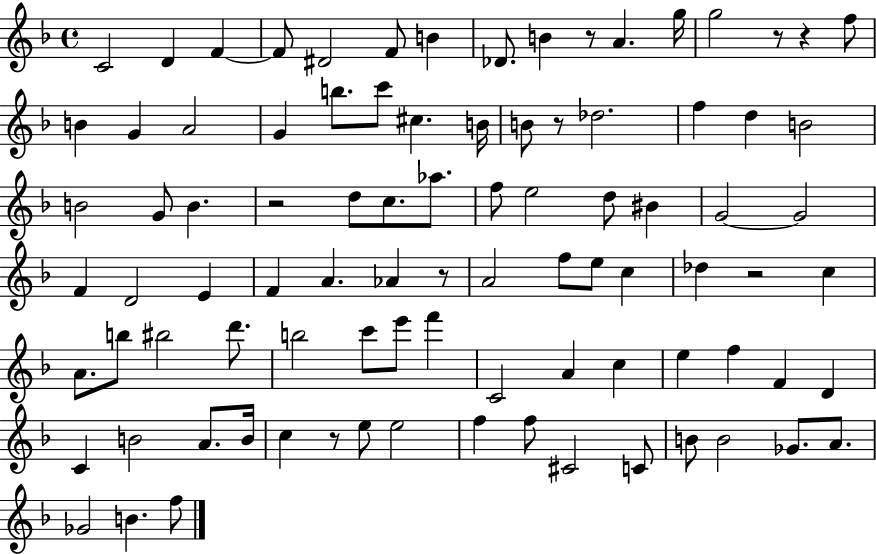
{
  \clef treble
  \time 4/4
  \defaultTimeSignature
  \key f \major
  c'2 d'4 f'4~ | f'8 dis'2 f'8 b'4 | des'8. b'4 r8 a'4. g''16 | g''2 r8 r4 f''8 | \break b'4 g'4 a'2 | g'4 b''8. c'''8 cis''4. b'16 | b'8 r8 des''2. | f''4 d''4 b'2 | \break b'2 g'8 b'4. | r2 d''8 c''8. aes''8. | f''8 e''2 d''8 bis'4 | g'2~ g'2 | \break f'4 d'2 e'4 | f'4 a'4. aes'4 r8 | a'2 f''8 e''8 c''4 | des''4 r2 c''4 | \break a'8. b''8 bis''2 d'''8. | b''2 c'''8 e'''8 f'''4 | c'2 a'4 c''4 | e''4 f''4 f'4 d'4 | \break c'4 b'2 a'8. b'16 | c''4 r8 e''8 e''2 | f''4 f''8 cis'2 c'8 | b'8 b'2 ges'8. a'8. | \break ges'2 b'4. f''8 | \bar "|."
}